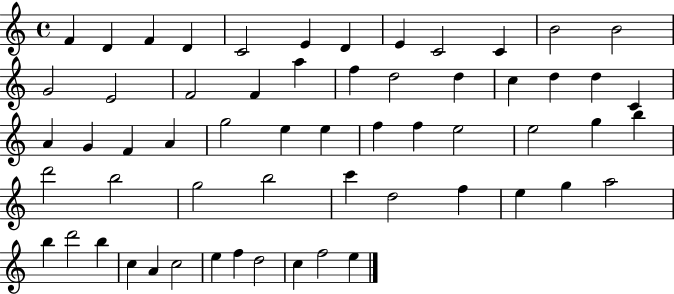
{
  \clef treble
  \time 4/4
  \defaultTimeSignature
  \key c \major
  f'4 d'4 f'4 d'4 | c'2 e'4 d'4 | e'4 c'2 c'4 | b'2 b'2 | \break g'2 e'2 | f'2 f'4 a''4 | f''4 d''2 d''4 | c''4 d''4 d''4 c'4 | \break a'4 g'4 f'4 a'4 | g''2 e''4 e''4 | f''4 f''4 e''2 | e''2 g''4 b''4 | \break d'''2 b''2 | g''2 b''2 | c'''4 d''2 f''4 | e''4 g''4 a''2 | \break b''4 d'''2 b''4 | c''4 a'4 c''2 | e''4 f''4 d''2 | c''4 f''2 e''4 | \break \bar "|."
}